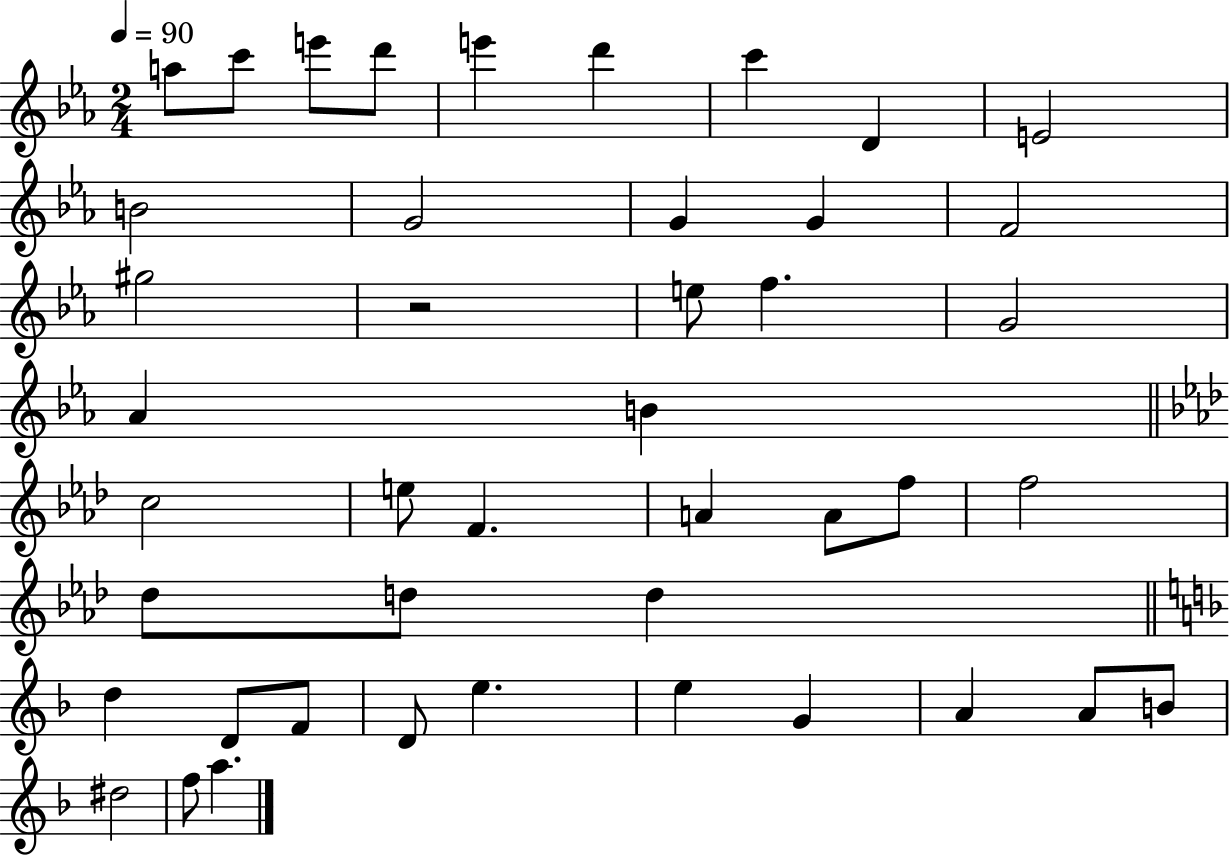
{
  \clef treble
  \numericTimeSignature
  \time 2/4
  \key ees \major
  \tempo 4 = 90
  a''8 c'''8 e'''8 d'''8 | e'''4 d'''4 | c'''4 d'4 | e'2 | \break b'2 | g'2 | g'4 g'4 | f'2 | \break gis''2 | r2 | e''8 f''4. | g'2 | \break aes'4 b'4 | \bar "||" \break \key aes \major c''2 | e''8 f'4. | a'4 a'8 f''8 | f''2 | \break des''8 d''8 d''4 | \bar "||" \break \key f \major d''4 d'8 f'8 | d'8 e''4. | e''4 g'4 | a'4 a'8 b'8 | \break dis''2 | f''8 a''4. | \bar "|."
}